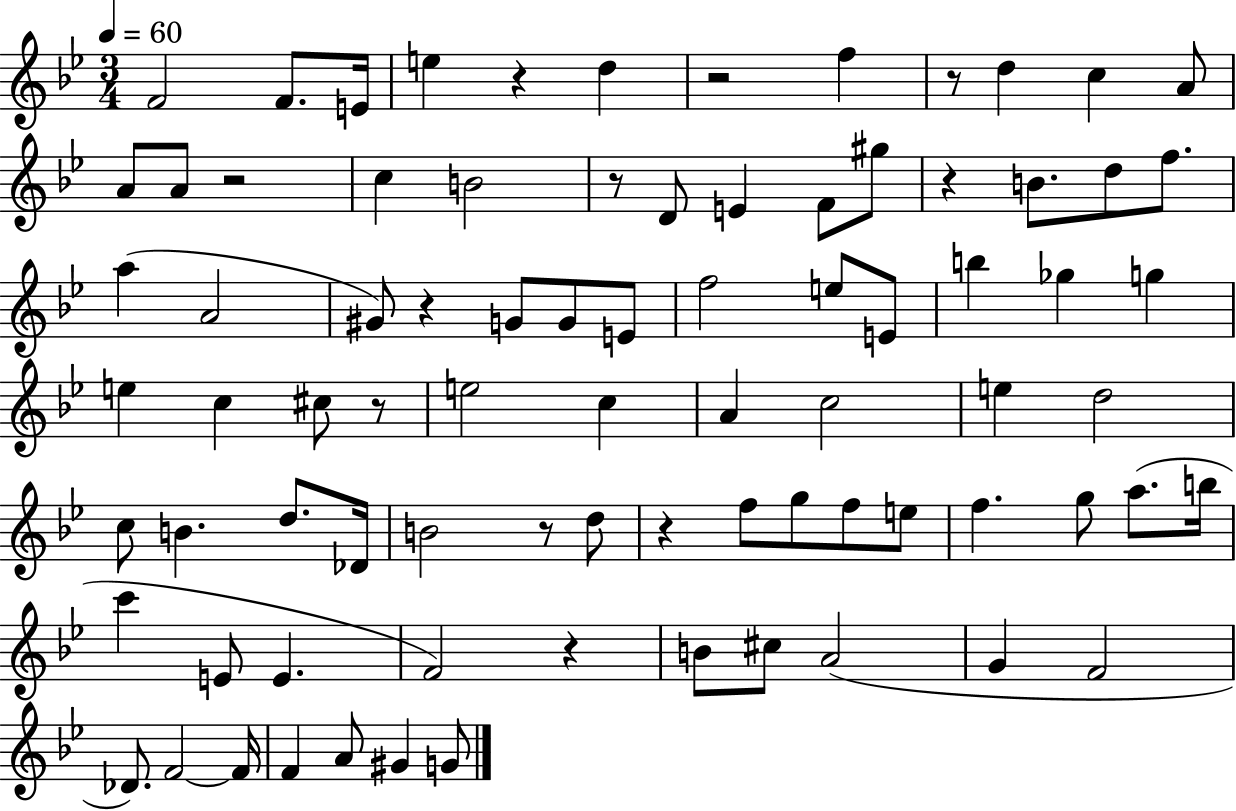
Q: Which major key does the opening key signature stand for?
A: Bb major